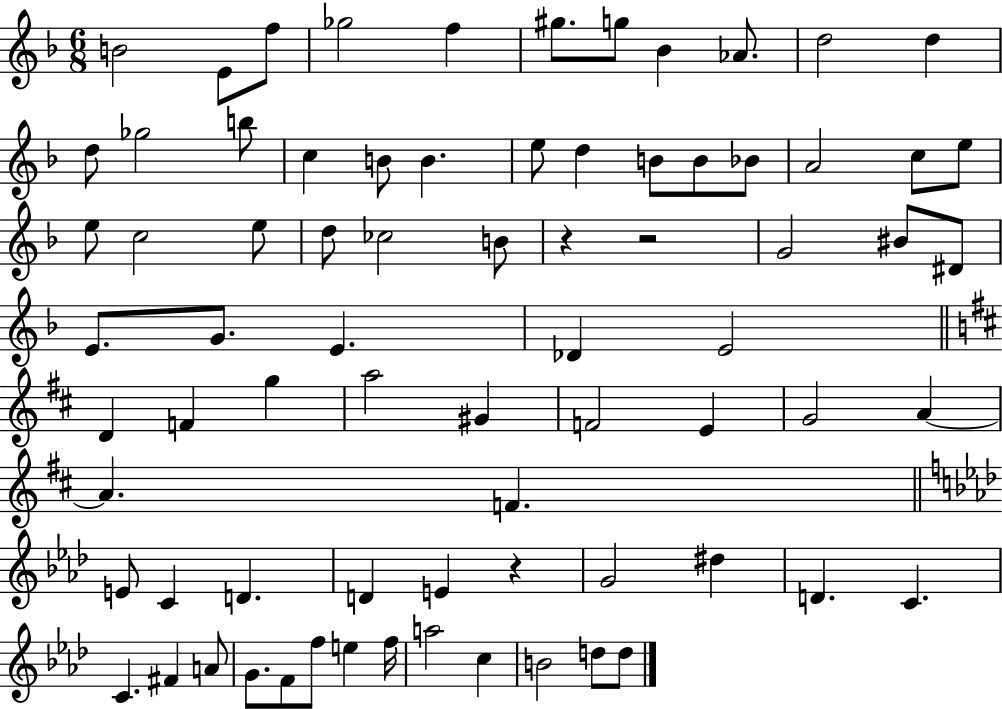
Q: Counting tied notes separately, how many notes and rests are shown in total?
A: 75